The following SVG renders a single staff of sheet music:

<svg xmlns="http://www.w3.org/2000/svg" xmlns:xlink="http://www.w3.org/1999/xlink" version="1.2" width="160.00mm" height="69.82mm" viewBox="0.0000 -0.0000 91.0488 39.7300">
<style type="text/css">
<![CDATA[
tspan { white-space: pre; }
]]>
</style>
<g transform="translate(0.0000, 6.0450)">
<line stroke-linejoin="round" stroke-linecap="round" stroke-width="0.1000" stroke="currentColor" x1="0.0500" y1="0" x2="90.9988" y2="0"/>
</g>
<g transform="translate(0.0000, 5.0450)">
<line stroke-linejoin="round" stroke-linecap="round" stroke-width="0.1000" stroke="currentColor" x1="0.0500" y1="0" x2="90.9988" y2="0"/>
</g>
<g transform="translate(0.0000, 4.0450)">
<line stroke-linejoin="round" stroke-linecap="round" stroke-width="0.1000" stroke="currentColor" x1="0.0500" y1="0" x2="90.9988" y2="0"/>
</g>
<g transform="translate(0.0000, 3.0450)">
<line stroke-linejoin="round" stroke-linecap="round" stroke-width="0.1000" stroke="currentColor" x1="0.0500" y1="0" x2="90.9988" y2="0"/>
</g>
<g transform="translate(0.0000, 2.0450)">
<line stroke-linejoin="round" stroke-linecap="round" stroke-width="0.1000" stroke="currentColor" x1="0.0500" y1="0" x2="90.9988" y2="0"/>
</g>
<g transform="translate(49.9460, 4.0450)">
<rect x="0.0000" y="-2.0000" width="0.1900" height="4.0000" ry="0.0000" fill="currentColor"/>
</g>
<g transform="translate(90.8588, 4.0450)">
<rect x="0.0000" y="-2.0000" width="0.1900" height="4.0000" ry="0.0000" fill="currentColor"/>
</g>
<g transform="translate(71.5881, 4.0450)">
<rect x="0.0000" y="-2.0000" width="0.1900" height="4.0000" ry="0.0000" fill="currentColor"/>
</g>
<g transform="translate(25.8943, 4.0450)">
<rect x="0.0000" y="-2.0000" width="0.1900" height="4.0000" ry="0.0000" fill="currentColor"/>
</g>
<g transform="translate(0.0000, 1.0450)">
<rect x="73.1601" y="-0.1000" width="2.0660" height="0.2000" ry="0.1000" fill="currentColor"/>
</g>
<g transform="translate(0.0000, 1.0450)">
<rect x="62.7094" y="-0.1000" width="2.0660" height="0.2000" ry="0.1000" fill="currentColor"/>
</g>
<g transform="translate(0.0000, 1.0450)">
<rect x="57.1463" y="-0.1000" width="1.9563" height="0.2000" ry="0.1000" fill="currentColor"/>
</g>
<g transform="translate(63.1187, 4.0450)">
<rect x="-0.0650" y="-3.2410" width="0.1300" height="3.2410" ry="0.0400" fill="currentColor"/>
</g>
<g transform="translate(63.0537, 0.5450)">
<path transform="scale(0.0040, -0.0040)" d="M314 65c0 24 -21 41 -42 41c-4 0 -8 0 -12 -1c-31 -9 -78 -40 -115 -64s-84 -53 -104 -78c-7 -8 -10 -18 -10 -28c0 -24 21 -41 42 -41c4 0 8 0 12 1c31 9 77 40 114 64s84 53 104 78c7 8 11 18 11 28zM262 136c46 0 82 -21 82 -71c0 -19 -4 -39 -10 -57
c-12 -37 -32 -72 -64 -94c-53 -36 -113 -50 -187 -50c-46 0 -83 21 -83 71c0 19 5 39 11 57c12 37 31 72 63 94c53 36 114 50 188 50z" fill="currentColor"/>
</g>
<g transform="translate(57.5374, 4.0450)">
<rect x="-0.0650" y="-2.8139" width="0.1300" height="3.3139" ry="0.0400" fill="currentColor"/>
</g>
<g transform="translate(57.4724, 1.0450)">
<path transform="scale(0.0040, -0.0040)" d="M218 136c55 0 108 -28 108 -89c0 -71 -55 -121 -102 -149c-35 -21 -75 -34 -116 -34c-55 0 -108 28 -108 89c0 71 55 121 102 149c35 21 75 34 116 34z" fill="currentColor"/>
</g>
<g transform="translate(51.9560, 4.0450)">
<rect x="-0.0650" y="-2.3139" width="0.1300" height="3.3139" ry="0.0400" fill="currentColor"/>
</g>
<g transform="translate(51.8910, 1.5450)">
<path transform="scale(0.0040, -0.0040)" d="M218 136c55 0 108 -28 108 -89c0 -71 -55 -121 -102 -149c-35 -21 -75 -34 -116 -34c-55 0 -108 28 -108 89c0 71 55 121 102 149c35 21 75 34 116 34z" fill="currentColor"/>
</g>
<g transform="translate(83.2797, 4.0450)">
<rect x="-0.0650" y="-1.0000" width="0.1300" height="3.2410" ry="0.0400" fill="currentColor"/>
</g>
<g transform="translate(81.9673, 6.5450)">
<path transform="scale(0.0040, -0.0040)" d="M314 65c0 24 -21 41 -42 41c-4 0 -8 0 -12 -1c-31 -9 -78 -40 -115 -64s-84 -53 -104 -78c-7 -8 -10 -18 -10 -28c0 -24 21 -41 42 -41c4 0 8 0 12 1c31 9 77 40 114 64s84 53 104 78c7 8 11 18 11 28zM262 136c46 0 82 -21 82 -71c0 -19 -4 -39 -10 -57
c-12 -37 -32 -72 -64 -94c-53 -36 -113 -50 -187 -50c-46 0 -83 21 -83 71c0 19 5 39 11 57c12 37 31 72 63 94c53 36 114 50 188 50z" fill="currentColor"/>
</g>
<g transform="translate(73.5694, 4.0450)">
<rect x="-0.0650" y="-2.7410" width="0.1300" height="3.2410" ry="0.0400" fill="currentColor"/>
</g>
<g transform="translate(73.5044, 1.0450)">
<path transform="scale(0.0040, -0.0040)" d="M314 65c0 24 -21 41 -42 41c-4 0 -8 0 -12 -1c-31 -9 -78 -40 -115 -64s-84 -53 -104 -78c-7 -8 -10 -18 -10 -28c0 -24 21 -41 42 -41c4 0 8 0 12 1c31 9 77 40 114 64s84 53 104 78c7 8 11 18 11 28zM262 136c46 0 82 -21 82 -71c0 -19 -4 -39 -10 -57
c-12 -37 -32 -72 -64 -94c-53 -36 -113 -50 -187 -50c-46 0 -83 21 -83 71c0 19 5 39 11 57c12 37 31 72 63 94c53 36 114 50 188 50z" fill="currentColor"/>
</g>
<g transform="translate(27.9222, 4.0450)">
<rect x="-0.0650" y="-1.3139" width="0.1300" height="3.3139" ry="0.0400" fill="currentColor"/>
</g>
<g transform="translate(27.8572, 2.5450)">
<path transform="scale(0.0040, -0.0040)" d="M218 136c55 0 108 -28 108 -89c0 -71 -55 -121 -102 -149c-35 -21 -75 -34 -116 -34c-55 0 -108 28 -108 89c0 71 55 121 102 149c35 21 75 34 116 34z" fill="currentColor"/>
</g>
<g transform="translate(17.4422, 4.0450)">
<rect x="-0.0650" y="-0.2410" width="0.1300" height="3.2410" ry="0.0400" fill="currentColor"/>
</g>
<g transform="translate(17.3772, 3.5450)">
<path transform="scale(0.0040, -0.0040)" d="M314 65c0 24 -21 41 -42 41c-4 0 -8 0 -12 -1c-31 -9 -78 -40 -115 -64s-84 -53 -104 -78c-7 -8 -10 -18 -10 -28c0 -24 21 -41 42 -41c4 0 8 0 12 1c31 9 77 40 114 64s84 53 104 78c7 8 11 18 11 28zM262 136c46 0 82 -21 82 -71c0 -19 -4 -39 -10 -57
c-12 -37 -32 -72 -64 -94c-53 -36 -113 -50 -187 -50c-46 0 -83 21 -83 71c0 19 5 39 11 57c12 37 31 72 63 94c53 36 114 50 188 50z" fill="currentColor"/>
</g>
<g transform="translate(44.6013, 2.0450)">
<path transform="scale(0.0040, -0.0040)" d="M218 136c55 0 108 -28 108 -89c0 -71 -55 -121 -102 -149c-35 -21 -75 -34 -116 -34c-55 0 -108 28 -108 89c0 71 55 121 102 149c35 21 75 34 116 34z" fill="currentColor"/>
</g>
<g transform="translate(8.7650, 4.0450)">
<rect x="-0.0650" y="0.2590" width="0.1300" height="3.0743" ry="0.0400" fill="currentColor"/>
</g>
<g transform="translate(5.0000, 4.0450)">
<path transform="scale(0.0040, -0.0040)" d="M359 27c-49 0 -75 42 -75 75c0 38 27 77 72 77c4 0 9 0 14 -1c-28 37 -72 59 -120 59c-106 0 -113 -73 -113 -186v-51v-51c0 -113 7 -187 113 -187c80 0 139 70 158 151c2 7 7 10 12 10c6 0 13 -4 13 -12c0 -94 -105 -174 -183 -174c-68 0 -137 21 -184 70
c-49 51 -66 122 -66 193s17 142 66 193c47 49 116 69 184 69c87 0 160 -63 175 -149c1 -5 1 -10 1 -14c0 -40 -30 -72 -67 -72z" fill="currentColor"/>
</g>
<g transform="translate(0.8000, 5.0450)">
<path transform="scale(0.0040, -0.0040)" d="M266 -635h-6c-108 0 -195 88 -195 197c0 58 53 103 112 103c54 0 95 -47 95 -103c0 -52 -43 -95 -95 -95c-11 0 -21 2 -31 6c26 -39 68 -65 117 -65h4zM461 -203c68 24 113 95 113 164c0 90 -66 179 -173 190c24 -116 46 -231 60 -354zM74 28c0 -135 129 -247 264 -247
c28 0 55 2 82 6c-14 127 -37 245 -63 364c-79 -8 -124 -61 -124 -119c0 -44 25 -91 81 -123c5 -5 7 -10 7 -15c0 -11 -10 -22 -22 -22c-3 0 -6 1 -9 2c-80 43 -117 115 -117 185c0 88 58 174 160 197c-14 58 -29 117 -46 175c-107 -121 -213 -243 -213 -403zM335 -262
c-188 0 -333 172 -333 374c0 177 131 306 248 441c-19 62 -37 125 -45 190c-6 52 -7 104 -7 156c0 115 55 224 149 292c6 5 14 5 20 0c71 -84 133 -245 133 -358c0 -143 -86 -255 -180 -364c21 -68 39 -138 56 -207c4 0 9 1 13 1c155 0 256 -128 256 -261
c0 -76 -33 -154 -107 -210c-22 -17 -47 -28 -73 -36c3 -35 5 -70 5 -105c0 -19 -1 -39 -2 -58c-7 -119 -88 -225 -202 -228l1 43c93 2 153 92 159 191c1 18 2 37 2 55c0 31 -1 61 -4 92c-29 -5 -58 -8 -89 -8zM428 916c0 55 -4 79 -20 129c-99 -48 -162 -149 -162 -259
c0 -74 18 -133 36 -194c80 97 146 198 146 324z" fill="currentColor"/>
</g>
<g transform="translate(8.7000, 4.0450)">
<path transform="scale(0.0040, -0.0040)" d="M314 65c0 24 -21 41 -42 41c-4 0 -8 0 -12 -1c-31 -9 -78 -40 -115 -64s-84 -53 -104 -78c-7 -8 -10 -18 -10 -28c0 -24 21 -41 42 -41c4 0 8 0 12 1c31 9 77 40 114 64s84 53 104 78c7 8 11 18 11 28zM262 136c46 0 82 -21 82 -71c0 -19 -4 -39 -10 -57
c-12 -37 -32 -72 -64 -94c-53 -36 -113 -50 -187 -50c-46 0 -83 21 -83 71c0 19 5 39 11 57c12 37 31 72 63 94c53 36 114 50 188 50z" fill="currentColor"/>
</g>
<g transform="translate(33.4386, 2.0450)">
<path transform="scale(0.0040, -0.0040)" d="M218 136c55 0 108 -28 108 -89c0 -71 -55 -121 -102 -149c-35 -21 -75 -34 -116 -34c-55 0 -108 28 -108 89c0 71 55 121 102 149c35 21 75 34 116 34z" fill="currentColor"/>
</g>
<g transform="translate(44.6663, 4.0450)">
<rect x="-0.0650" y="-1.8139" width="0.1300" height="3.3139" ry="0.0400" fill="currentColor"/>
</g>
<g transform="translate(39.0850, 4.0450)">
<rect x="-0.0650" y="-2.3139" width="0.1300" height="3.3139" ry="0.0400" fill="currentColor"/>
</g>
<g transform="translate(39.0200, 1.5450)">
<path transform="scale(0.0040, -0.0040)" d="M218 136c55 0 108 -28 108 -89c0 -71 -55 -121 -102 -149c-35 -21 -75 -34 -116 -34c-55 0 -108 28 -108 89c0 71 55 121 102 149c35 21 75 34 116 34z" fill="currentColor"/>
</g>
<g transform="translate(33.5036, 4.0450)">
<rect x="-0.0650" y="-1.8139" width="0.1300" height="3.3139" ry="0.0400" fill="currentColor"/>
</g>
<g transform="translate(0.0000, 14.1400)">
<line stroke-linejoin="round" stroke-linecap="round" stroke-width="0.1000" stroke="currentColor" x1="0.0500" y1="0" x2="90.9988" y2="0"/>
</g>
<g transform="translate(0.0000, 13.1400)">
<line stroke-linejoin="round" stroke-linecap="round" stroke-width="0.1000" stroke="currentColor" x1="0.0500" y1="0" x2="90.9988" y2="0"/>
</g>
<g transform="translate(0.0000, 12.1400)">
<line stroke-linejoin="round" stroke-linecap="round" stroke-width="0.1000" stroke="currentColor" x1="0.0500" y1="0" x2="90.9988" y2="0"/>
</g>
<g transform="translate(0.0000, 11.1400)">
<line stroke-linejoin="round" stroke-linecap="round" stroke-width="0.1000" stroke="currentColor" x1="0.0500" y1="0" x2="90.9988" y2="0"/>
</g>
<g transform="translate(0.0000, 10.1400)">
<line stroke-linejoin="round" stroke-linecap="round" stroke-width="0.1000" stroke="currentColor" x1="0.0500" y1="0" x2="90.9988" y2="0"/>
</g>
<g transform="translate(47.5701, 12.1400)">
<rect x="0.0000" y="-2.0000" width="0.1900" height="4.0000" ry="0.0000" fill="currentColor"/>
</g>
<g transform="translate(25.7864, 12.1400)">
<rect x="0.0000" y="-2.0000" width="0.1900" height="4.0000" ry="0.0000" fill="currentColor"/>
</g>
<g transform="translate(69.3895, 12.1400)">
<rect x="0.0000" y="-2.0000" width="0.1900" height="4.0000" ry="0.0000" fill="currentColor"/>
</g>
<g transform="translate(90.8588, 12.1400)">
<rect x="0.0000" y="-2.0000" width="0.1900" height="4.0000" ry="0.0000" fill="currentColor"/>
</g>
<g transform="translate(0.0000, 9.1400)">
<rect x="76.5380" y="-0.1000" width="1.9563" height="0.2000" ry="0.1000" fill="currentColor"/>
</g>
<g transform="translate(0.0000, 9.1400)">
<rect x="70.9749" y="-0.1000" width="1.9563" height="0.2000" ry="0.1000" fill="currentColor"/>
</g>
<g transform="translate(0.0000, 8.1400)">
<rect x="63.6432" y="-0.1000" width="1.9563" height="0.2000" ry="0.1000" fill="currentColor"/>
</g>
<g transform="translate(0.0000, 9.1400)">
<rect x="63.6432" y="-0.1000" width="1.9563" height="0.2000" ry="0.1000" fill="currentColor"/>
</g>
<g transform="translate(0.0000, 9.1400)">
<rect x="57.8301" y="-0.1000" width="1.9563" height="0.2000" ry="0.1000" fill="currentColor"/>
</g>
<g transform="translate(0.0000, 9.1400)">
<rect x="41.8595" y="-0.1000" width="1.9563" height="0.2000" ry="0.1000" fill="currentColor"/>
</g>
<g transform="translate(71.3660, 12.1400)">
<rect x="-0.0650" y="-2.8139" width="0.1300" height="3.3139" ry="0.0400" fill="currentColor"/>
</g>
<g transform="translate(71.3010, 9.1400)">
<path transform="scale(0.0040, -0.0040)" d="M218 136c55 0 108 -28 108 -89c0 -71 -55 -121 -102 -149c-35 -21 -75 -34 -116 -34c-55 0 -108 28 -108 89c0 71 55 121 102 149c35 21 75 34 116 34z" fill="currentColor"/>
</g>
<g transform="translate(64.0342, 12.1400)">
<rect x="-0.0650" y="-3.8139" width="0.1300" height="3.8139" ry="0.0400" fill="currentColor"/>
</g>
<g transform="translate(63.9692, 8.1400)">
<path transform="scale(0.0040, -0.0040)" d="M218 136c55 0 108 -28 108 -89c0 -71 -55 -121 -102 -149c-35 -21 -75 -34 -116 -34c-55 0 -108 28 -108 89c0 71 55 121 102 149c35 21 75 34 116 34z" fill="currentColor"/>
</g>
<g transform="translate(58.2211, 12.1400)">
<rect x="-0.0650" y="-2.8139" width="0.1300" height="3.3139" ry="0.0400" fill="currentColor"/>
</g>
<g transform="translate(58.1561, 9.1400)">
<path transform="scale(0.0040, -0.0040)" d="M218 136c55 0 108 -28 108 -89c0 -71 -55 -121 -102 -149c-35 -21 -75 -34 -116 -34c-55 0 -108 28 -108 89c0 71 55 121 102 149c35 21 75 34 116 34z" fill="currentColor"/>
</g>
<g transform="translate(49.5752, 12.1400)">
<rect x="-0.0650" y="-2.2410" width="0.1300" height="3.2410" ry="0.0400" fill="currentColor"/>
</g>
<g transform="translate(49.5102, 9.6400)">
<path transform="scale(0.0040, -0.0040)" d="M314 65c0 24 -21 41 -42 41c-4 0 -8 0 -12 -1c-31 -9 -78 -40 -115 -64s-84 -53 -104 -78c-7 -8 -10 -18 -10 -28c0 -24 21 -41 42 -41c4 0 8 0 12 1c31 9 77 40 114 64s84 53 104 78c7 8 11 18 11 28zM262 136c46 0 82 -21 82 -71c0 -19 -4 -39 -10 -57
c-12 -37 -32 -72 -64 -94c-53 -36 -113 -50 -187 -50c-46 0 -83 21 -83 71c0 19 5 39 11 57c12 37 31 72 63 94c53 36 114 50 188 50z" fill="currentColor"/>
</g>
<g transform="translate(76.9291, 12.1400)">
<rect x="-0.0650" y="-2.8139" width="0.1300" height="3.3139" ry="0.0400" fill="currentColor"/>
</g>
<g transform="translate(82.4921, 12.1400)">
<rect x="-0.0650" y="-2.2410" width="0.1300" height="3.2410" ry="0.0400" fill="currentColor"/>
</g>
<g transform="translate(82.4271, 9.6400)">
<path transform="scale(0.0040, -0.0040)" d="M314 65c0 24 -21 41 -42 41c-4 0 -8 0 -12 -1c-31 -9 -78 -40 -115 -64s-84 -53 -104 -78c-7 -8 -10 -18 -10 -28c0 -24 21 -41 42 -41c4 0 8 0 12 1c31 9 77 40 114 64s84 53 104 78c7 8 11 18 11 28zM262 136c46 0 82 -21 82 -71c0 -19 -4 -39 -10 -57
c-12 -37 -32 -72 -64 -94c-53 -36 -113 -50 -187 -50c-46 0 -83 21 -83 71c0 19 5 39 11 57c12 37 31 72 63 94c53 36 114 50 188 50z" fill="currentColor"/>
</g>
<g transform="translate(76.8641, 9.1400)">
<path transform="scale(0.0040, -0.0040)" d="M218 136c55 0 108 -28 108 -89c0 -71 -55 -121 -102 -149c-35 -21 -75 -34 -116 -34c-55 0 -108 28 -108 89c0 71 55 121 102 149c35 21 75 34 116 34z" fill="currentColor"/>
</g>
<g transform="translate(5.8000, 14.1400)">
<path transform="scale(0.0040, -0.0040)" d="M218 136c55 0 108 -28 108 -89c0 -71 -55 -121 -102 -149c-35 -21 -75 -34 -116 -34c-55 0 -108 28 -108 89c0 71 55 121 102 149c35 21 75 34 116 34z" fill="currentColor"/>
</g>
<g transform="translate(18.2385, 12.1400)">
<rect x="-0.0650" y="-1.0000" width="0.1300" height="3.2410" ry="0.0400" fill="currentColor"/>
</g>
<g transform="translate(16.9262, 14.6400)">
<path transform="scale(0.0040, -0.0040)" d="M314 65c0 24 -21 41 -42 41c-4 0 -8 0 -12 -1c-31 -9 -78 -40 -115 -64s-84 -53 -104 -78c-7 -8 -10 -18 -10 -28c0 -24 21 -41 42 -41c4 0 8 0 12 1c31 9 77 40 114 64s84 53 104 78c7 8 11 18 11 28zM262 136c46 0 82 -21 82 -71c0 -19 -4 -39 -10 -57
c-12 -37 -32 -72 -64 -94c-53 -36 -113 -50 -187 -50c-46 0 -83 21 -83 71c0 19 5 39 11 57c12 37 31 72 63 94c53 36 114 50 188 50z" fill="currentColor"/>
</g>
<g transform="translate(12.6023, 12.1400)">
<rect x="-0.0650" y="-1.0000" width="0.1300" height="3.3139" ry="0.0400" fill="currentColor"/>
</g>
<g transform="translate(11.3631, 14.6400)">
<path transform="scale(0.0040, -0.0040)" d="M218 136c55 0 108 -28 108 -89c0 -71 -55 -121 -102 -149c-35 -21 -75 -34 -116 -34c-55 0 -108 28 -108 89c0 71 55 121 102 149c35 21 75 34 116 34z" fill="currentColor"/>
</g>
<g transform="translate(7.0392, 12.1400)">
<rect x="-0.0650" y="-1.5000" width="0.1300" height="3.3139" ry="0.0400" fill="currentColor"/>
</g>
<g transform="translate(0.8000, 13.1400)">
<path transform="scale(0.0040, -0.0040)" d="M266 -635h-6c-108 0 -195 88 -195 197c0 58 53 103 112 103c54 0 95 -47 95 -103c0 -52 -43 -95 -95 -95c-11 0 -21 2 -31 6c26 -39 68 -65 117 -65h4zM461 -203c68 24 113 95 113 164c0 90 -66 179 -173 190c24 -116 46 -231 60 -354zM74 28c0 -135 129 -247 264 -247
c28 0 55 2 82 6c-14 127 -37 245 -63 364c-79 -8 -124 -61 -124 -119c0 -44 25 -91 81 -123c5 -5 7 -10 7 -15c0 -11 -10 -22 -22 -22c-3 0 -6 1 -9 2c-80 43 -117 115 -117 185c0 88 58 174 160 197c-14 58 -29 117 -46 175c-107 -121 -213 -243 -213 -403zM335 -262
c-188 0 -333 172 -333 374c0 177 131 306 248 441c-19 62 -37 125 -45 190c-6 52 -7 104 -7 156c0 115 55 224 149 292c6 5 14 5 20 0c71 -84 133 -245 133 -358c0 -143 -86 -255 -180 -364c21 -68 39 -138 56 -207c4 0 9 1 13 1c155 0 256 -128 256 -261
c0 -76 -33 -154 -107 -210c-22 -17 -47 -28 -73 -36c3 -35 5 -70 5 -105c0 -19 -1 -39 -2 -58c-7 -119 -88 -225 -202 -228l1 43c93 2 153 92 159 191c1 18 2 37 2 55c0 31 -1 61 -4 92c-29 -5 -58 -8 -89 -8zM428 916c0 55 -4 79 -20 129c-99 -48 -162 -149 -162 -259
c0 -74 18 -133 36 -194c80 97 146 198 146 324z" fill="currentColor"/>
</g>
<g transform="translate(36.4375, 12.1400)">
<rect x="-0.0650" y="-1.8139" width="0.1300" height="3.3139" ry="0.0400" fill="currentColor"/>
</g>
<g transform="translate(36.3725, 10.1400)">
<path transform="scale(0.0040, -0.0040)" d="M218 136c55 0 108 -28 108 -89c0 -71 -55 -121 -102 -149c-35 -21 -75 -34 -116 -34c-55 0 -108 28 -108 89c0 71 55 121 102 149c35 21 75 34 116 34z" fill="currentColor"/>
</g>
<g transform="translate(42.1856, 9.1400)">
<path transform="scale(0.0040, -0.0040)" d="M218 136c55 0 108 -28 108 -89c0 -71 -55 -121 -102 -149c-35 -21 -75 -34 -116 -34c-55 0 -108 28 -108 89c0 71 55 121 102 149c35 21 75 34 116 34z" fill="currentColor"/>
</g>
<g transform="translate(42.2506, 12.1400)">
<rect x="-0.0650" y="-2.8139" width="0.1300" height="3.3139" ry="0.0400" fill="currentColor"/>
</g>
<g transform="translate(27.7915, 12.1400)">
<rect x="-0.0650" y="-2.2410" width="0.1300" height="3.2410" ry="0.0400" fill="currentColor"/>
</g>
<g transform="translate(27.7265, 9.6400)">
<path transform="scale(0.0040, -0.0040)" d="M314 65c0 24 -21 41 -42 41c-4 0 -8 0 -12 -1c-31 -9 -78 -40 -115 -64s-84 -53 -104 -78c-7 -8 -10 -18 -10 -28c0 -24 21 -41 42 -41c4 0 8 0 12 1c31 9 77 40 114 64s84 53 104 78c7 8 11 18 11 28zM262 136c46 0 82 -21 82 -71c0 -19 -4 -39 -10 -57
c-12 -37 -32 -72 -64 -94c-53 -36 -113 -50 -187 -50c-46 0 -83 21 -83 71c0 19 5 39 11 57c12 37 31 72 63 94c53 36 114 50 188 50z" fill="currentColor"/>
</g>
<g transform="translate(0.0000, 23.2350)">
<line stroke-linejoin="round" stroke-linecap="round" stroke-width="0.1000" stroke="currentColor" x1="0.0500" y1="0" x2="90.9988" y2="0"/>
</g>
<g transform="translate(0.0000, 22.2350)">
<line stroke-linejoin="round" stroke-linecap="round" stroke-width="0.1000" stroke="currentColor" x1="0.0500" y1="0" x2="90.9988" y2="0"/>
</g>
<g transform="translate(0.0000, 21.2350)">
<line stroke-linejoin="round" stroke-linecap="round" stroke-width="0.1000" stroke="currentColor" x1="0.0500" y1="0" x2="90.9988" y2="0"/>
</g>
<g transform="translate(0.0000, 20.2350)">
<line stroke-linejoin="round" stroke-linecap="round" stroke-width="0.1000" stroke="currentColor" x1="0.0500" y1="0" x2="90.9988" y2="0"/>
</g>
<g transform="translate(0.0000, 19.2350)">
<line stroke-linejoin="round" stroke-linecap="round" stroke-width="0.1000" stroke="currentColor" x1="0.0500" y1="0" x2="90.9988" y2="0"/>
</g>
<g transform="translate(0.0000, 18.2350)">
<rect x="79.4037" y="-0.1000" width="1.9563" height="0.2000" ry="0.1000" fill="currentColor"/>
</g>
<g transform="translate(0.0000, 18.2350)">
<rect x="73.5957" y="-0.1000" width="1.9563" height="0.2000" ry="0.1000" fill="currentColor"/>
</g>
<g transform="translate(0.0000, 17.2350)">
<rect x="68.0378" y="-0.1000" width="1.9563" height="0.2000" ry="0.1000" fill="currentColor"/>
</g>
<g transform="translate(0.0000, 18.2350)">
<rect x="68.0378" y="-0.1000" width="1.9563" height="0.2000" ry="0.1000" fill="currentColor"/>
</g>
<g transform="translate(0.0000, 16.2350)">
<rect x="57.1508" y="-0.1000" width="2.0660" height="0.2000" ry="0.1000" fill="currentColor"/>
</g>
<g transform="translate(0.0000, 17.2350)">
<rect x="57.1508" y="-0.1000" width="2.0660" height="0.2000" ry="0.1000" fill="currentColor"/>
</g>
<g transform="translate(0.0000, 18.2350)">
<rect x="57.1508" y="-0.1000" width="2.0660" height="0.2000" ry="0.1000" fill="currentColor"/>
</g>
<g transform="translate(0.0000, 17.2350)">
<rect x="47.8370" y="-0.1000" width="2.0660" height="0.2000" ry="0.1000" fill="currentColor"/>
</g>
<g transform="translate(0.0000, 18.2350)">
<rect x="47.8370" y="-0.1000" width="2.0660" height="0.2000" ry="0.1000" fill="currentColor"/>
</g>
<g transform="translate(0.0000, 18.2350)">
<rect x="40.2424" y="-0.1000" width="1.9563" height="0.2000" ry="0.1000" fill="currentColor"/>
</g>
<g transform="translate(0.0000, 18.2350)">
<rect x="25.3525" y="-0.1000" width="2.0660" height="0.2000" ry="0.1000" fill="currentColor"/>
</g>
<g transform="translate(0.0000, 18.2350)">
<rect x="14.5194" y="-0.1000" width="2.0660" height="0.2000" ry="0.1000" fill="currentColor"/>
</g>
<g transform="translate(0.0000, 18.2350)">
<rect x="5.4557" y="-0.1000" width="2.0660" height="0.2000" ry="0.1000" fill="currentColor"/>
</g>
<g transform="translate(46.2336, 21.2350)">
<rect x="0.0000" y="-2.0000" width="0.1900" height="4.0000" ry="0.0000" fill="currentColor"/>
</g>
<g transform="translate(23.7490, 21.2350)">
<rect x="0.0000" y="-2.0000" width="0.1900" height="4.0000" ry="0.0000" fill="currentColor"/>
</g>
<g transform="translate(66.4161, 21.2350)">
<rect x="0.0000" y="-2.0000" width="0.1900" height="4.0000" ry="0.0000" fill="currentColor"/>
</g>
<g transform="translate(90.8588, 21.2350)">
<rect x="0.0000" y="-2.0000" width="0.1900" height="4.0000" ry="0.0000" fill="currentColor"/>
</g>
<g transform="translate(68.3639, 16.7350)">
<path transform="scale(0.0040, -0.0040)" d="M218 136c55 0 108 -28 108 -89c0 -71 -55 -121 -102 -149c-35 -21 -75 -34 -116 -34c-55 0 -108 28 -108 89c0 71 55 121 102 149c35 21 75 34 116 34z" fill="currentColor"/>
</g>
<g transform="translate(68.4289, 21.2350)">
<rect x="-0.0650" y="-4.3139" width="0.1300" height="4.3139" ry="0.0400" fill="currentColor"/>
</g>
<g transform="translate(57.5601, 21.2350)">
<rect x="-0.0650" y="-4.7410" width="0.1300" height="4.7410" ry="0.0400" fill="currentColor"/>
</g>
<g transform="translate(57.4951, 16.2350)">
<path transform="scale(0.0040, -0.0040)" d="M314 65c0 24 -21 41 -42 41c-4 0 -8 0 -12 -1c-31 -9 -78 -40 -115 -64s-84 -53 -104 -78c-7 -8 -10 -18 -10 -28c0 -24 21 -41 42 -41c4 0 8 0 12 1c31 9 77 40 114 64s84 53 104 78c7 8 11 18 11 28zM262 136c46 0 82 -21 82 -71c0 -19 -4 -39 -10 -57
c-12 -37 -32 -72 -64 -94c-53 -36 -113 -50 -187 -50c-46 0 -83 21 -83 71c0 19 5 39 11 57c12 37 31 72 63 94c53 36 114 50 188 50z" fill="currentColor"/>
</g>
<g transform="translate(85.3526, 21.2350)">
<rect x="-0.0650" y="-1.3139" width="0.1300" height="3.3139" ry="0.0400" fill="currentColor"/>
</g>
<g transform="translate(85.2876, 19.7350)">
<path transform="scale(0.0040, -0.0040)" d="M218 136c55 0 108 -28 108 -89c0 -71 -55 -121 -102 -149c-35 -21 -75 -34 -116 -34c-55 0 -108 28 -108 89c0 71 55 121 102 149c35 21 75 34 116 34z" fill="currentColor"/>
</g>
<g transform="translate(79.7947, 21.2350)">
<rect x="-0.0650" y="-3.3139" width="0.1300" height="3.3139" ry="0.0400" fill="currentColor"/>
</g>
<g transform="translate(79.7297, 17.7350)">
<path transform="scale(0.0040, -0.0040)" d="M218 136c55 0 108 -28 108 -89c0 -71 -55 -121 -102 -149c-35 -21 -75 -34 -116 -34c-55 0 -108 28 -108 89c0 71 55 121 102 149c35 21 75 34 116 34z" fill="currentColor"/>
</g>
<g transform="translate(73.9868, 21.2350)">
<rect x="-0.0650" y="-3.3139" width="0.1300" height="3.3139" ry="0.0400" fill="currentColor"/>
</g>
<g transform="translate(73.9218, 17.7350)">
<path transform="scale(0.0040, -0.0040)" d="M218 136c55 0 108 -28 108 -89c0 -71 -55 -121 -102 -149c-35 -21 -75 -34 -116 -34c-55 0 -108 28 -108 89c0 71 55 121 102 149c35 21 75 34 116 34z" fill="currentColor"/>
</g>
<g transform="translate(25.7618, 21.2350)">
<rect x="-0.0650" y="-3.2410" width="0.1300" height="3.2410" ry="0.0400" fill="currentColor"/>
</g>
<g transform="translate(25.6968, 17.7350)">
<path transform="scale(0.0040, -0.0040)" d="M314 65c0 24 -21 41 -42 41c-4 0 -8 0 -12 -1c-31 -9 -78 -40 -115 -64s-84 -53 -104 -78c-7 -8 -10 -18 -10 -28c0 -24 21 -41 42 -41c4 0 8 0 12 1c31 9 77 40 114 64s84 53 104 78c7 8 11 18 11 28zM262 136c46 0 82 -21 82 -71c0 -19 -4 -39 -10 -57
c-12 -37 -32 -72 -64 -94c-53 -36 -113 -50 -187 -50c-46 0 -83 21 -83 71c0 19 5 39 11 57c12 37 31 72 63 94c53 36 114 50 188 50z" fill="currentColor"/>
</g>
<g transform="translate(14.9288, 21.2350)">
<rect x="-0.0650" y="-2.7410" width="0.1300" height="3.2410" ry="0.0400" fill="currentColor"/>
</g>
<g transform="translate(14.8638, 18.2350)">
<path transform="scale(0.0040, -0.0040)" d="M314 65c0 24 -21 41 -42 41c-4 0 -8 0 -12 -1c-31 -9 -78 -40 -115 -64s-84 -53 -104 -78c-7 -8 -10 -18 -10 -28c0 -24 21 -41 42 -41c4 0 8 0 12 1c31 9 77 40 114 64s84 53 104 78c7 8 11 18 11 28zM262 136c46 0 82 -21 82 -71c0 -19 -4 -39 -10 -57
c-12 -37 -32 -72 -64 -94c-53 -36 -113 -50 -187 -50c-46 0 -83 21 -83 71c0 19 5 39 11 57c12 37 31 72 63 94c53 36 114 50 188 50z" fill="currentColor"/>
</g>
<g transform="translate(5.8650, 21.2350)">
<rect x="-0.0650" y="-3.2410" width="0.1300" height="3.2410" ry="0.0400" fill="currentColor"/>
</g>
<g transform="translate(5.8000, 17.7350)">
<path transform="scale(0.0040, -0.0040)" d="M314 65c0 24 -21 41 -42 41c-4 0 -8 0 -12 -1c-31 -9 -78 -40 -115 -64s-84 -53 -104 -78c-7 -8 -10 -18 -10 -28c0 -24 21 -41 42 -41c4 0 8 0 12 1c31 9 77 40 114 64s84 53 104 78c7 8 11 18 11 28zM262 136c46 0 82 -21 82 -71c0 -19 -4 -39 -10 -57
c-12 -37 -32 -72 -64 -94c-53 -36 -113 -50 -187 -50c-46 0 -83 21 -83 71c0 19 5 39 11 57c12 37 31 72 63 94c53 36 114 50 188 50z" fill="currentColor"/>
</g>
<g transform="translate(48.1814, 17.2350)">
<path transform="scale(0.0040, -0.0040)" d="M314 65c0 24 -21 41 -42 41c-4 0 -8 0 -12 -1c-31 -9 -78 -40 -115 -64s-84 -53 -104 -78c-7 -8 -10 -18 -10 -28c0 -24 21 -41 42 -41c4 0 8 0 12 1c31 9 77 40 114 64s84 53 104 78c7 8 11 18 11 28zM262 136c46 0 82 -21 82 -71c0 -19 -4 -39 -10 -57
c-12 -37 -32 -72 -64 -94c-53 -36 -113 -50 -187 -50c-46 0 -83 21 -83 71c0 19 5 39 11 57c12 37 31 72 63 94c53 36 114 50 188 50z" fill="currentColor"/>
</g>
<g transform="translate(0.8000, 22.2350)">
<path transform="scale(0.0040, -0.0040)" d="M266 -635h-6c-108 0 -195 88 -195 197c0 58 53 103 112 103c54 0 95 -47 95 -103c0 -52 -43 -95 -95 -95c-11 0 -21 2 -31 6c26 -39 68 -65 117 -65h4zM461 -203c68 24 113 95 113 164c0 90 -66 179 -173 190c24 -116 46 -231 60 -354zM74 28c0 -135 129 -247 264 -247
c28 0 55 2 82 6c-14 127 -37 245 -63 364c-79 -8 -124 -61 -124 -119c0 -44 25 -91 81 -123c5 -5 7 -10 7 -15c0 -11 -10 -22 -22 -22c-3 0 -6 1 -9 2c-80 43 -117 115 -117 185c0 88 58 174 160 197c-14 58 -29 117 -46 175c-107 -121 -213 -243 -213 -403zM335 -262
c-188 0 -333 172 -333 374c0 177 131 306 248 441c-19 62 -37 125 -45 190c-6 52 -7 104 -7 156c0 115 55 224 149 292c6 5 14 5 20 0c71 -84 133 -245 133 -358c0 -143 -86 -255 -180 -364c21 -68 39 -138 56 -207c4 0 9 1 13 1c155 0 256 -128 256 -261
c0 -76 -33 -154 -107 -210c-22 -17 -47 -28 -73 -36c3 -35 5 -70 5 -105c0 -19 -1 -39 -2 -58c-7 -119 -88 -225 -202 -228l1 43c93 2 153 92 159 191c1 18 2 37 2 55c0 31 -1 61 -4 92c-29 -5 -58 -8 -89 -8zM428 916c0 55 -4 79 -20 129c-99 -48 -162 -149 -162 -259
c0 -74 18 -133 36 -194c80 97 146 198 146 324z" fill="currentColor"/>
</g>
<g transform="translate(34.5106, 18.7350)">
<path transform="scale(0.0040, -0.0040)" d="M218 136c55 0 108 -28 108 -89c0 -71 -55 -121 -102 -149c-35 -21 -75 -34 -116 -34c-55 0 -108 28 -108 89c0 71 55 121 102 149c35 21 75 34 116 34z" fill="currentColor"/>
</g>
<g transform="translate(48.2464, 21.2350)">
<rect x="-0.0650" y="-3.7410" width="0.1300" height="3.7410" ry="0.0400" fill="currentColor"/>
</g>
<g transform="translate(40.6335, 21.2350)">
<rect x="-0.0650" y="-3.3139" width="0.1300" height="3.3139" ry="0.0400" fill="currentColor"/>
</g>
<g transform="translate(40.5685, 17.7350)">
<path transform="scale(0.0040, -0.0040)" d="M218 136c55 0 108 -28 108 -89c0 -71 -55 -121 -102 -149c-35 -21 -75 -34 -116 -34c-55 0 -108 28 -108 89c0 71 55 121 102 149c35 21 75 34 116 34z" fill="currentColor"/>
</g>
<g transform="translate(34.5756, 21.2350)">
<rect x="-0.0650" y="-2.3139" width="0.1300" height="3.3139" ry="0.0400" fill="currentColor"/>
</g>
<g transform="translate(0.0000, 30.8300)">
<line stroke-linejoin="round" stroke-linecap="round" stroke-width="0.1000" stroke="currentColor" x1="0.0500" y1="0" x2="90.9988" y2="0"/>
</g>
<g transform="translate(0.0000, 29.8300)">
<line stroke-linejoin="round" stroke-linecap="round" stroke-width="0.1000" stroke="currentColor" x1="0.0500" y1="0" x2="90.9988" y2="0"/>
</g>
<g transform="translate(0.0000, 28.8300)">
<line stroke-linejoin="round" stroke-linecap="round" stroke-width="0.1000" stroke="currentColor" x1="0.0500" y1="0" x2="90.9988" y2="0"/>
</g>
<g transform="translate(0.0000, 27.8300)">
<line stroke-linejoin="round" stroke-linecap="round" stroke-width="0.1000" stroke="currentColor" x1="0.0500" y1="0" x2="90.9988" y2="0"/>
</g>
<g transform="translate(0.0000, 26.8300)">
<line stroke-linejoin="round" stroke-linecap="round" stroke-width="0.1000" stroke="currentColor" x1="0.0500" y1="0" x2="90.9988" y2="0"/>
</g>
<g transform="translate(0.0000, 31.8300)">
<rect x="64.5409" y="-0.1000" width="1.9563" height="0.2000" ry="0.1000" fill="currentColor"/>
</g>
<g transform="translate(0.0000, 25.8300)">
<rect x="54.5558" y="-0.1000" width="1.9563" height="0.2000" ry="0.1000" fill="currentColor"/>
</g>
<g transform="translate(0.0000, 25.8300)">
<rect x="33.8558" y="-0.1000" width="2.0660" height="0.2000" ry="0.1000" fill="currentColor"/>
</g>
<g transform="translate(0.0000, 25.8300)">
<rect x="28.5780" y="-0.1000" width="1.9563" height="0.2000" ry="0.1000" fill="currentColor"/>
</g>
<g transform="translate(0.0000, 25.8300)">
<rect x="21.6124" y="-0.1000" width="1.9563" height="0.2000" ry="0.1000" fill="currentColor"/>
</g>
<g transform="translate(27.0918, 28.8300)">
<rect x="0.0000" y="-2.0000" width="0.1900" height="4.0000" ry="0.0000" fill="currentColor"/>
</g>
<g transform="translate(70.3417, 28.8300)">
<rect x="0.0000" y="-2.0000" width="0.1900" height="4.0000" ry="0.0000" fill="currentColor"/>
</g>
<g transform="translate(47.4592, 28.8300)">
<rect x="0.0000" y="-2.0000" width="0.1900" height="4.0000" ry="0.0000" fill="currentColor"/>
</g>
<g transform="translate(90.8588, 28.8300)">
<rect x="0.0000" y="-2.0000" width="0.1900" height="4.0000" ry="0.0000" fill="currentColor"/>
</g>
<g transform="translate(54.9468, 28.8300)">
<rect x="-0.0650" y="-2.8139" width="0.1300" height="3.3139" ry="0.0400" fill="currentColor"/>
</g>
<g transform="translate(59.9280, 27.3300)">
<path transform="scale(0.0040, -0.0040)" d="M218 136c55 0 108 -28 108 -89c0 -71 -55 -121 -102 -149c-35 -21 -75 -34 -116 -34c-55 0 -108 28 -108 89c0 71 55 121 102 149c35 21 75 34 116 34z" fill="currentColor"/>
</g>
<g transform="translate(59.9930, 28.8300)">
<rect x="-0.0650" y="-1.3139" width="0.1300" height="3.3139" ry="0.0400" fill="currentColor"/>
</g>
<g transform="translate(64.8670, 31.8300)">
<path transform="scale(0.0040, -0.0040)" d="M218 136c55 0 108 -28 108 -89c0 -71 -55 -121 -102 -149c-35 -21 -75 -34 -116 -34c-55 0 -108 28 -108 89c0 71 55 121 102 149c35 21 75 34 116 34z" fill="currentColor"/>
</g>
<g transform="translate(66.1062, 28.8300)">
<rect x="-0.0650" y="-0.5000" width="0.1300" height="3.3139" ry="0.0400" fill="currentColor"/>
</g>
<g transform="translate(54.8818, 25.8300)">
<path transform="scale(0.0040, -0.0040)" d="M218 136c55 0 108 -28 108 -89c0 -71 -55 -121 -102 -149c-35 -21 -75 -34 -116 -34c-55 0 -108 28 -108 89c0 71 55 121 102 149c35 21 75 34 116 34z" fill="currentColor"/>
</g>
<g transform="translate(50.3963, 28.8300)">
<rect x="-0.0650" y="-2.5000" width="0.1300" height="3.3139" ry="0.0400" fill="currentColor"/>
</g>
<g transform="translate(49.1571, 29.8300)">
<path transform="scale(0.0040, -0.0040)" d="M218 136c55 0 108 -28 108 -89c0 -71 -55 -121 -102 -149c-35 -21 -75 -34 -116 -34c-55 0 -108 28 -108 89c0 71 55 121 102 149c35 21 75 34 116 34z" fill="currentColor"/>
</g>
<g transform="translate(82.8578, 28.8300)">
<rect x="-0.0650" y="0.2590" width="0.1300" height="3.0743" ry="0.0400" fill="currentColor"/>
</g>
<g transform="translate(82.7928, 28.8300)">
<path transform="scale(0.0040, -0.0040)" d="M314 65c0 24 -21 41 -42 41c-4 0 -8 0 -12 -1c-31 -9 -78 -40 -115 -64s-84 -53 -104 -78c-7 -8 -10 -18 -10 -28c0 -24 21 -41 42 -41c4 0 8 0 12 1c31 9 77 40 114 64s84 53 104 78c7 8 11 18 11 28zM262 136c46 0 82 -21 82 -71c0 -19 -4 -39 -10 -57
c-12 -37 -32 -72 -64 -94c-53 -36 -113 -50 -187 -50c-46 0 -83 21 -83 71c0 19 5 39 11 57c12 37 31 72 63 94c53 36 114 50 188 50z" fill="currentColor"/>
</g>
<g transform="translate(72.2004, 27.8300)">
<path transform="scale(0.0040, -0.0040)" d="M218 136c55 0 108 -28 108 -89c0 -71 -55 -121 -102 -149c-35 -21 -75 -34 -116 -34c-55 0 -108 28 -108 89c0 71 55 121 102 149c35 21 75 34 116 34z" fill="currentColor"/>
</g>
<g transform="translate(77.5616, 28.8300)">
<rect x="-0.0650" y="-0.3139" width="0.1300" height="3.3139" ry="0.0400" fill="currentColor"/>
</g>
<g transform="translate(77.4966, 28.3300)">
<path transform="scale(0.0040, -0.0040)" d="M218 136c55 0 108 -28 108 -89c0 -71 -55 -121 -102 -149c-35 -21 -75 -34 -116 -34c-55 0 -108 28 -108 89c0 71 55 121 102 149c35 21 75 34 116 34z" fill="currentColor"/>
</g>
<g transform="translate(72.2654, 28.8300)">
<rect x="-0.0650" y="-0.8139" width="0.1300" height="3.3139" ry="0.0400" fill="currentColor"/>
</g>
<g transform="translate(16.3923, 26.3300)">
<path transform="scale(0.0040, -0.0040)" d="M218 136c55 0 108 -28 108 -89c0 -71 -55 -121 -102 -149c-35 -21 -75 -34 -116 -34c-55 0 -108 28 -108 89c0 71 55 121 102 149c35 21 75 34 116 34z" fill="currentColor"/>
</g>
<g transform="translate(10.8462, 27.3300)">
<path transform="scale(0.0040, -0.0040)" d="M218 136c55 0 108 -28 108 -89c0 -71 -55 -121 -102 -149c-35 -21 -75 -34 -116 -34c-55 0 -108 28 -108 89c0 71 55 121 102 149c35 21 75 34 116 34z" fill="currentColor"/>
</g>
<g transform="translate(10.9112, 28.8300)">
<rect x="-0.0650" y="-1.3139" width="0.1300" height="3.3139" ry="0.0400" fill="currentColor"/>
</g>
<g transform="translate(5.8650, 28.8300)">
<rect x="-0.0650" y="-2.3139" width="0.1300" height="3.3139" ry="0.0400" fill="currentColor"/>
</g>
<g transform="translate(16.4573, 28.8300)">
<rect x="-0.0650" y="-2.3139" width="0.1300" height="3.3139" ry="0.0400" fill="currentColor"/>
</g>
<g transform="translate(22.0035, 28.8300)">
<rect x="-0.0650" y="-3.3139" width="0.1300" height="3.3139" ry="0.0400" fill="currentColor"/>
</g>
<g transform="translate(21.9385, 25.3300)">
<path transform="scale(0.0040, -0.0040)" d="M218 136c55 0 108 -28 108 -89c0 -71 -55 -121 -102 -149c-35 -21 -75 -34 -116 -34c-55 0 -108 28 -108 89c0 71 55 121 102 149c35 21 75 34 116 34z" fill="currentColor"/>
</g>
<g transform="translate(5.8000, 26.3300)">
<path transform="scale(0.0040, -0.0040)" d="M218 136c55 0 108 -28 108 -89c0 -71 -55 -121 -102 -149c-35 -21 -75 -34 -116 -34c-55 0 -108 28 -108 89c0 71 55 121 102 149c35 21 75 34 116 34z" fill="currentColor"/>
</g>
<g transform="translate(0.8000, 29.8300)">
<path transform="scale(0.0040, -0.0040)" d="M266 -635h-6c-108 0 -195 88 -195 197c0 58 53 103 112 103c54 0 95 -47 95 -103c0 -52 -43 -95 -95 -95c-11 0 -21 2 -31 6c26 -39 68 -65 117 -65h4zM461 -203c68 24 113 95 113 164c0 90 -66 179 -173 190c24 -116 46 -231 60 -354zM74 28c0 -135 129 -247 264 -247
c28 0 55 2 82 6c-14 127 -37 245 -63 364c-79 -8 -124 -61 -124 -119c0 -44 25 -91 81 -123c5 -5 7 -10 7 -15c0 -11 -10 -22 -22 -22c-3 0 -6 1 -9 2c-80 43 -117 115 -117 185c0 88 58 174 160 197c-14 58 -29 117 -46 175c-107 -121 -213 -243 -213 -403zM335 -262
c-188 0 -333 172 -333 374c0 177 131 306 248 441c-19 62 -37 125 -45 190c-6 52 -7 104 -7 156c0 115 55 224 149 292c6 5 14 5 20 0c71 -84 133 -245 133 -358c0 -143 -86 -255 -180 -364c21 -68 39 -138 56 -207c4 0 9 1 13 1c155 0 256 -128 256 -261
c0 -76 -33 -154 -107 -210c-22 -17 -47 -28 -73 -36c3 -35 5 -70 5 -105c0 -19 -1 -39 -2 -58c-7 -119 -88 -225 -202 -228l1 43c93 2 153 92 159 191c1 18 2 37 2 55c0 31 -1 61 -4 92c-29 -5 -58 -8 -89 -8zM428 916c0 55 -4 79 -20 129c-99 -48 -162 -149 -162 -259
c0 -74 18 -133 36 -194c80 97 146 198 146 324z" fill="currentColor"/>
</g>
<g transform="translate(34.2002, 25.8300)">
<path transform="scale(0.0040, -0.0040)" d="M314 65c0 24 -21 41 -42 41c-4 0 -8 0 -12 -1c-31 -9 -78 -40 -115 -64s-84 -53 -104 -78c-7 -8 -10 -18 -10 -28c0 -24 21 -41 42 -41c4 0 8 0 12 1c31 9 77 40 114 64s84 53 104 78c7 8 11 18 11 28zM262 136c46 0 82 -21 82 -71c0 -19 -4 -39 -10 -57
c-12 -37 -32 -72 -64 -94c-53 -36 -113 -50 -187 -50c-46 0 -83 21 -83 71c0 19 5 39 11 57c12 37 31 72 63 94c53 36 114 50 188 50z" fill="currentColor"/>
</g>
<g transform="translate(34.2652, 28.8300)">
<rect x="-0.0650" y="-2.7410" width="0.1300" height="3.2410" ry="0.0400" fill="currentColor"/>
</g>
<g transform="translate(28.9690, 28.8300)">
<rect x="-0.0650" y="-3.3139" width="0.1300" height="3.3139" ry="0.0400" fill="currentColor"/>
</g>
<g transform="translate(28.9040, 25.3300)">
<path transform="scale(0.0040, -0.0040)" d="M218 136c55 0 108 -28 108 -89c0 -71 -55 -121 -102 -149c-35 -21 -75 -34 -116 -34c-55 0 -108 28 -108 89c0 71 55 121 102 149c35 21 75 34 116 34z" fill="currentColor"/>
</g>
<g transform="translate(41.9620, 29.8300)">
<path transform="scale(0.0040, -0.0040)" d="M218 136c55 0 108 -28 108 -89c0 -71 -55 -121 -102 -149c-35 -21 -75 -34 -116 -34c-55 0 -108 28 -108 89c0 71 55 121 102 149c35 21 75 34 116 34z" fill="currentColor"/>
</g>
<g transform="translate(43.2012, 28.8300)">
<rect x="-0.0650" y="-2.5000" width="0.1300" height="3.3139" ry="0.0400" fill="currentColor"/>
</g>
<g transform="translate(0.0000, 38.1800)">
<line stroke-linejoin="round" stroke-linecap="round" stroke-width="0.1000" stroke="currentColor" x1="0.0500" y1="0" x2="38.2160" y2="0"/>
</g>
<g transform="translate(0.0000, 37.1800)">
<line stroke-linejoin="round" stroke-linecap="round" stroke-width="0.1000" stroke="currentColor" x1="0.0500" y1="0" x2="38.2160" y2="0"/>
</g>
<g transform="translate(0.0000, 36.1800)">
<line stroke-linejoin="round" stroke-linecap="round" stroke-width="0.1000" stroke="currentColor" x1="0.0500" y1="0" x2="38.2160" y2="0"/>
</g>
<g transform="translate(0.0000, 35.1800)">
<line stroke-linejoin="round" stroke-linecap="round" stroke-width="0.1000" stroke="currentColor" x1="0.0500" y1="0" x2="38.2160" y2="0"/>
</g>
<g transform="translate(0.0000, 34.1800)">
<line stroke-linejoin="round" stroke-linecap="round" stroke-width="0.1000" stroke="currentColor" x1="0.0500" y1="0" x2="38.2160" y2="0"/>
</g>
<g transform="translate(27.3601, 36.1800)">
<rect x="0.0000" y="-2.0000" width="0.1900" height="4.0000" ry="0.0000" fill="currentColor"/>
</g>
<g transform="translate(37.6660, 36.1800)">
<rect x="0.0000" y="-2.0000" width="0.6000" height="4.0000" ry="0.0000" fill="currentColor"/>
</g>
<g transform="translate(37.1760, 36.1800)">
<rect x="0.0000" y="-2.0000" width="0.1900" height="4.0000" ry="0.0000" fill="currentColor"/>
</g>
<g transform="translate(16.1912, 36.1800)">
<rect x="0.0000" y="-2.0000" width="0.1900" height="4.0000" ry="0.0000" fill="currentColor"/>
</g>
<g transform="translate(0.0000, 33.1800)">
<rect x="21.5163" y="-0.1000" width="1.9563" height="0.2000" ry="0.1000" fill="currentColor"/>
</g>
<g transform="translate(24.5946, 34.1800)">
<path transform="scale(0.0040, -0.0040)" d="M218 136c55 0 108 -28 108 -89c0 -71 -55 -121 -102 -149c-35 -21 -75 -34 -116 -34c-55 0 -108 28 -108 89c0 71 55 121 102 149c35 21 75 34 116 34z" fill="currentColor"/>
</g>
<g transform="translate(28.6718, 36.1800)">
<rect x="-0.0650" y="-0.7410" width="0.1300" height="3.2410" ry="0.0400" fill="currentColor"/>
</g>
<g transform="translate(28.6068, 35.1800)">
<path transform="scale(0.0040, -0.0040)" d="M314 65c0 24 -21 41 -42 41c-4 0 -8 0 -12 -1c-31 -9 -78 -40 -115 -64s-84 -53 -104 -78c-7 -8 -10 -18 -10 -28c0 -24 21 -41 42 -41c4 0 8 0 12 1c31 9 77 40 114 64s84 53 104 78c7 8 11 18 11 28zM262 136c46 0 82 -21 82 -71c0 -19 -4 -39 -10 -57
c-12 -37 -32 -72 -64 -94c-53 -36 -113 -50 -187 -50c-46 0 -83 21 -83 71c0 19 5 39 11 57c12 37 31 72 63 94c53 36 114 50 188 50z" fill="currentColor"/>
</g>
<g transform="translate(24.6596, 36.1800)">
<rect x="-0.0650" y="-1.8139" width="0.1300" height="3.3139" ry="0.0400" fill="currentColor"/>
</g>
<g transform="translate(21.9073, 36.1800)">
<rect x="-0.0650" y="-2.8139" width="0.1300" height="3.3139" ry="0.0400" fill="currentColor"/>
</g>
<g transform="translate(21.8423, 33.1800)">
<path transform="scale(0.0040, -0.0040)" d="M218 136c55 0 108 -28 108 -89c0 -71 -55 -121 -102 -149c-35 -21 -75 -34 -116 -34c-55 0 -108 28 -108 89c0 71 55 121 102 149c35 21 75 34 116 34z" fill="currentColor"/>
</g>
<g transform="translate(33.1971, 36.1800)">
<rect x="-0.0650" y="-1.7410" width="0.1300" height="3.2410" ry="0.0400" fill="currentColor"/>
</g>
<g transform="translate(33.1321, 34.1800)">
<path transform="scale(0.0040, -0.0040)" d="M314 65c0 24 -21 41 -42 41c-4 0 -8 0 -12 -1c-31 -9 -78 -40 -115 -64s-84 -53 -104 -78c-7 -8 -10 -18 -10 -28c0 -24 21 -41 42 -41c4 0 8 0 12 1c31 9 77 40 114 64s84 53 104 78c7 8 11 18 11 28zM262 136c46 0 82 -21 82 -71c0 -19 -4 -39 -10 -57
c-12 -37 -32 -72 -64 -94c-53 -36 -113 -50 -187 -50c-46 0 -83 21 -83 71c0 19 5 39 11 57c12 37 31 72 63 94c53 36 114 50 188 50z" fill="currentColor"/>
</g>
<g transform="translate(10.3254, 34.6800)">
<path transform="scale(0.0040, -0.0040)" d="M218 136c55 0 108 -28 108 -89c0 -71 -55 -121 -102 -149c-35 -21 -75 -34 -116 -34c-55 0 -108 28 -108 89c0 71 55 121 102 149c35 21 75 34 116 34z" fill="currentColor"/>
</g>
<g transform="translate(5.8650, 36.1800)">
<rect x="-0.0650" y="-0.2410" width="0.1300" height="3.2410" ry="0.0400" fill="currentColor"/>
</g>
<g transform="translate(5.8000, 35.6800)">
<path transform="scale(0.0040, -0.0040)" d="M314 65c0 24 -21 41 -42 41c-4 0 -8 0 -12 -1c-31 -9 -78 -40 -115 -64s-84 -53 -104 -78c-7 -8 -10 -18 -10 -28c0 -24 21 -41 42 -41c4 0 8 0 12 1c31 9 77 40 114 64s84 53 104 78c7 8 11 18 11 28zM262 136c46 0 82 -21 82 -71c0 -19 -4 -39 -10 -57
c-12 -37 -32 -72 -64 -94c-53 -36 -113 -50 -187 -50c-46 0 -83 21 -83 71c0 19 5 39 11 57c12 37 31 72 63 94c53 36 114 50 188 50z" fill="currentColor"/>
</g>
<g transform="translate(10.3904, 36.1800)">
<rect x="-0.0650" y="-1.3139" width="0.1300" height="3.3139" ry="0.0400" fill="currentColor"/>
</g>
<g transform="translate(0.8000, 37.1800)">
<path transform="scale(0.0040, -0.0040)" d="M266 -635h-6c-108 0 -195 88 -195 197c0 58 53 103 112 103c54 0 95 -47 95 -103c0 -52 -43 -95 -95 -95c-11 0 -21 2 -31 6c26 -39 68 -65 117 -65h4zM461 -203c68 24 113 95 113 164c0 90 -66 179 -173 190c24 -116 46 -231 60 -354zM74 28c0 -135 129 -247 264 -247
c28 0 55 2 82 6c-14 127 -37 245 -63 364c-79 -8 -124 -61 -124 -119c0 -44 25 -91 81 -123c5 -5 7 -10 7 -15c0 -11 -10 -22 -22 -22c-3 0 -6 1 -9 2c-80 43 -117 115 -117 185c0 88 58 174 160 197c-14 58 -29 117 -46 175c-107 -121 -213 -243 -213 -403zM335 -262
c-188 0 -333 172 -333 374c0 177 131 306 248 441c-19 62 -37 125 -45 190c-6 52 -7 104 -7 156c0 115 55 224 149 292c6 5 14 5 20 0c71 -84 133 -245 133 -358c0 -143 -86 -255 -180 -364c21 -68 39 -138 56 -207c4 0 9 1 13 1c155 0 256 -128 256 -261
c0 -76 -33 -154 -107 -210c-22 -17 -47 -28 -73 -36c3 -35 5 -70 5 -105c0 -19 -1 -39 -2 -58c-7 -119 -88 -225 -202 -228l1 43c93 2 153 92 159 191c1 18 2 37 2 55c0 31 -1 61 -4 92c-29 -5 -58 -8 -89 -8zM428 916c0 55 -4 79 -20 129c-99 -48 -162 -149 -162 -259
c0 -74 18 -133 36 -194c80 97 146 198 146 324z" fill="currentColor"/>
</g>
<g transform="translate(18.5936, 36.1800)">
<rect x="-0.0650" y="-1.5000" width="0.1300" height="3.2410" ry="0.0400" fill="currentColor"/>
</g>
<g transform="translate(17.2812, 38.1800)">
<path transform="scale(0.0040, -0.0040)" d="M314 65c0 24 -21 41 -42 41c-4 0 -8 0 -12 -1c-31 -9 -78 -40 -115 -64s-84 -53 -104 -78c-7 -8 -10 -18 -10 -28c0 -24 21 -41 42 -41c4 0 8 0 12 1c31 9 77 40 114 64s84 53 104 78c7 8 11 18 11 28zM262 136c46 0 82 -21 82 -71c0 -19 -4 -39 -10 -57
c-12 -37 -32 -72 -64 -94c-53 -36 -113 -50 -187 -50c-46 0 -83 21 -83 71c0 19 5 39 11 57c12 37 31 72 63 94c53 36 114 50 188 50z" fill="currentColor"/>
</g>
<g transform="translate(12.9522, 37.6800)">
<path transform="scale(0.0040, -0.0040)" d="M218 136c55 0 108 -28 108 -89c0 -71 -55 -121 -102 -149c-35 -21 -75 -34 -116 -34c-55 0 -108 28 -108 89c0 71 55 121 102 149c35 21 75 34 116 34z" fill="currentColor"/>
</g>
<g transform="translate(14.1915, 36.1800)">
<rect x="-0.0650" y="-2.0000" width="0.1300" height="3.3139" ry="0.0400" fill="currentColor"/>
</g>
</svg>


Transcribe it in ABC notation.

X:1
T:
M:C
L:1/8
K:C
B4 c4 | e2 f2 g2 f2 | g2 a2 b4 | a4 D4 |
E2 D2 D4 | g4 f2 a2 | g4 a2 c'2 | a2 a2 g4 |
b4 a4 | b4 g2 b2 | c'4 e'4 | d'2 b2 b2 e2 |
g2 e2 g2 b2 | b2 a4 G2 | G2 a2 e2 C2 | d2 c2 B4 |
c4 e2 F2 | E4 a2 f2 | d4 f4 |]